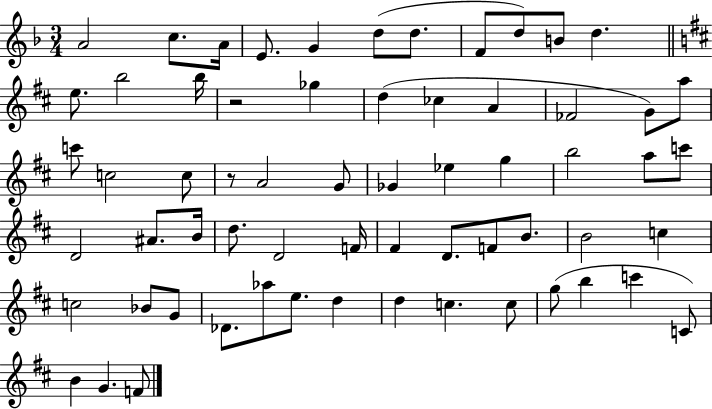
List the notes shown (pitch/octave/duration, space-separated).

A4/h C5/e. A4/s E4/e. G4/q D5/e D5/e. F4/e D5/e B4/e D5/q. E5/e. B5/h B5/s R/h Gb5/q D5/q Cb5/q A4/q Fb4/h G4/e A5/e C6/e C5/h C5/e R/e A4/h G4/e Gb4/q Eb5/q G5/q B5/h A5/e C6/e D4/h A#4/e. B4/s D5/e. D4/h F4/s F#4/q D4/e. F4/e B4/e. B4/h C5/q C5/h Bb4/e G4/e Db4/e. Ab5/e E5/e. D5/q D5/q C5/q. C5/e G5/e B5/q C6/q C4/e B4/q G4/q. F4/e